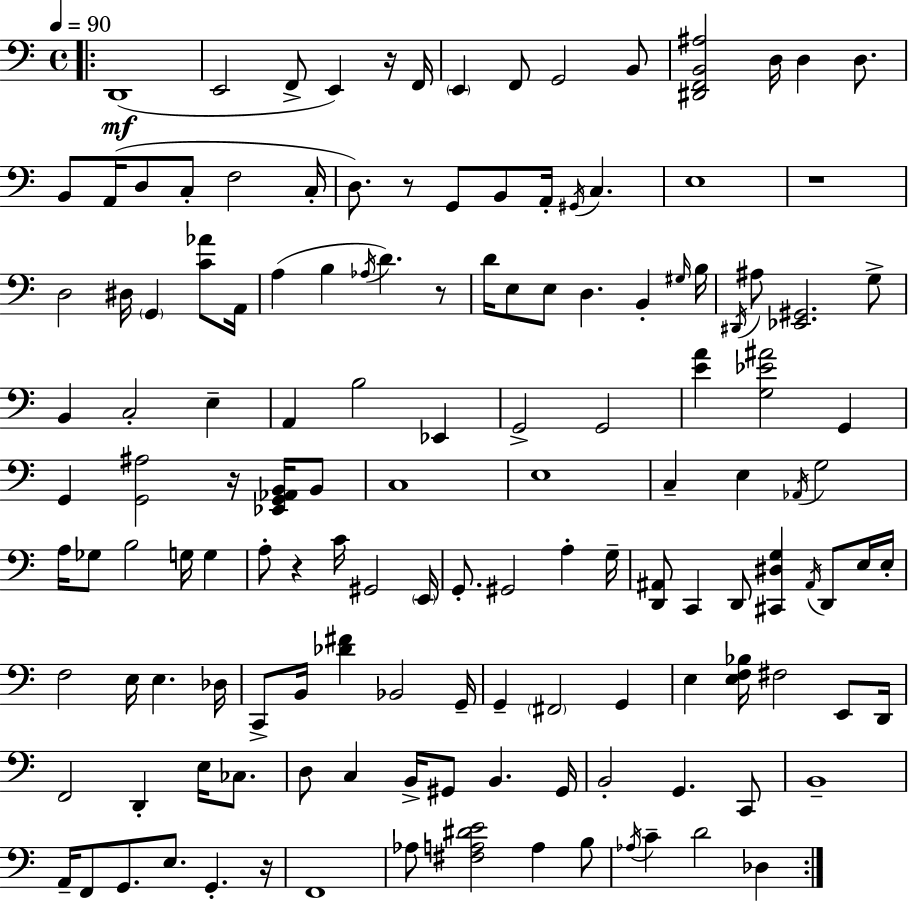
{
  \clef bass
  \time 4/4
  \defaultTimeSignature
  \key c \major
  \tempo 4 = 90
  \repeat volta 2 { \bar ".|:" d,1(\mf | e,2 f,8-> e,4) r16 f,16 | \parenthesize e,4 f,8 g,2 b,8 | <dis, f, b, ais>2 d16 d4 d8. | \break b,8 a,16( d8 c8-. f2 c16-. | d8.) r8 g,8 b,8 a,16-. \acciaccatura { gis,16 } c4. | e1 | r1 | \break d2 dis16 \parenthesize g,4 <c' aes'>8 a,16 | a4( b4 \acciaccatura { aes16 }) d'4. r8 | d'16 e8 e8 d4. b,4-. \grace { gis16 } b16 | \acciaccatura { dis,16 } ais8 <ees, gis,>2. g8-> | \break b,4 c2-. e4-- | a,4 b2 ees,4 | g,2-> g,2 | <e' a'>4 <g ees' ais'>2 g,4 | \break g,4 <g, ais>2 r16 <ees, g, aes, b,>16 b,8 | c1 | e1 | c4-- e4 \acciaccatura { aes,16 } g2 | \break a16 ges8 b2 g16 g4 | a8-. r4 c'16 gis,2 \parenthesize e,16 | g,8.-. gis,2 a4-. g16-- | <d, ais,>8 c,4 d,8 <cis, dis g>4 \acciaccatura { ais,16 } d,8 e16 e16-. | \break f2 e16 e4. des16 | c,8-> b,16 <des' fis'>4 bes,2 g,16-- | g,4-- \parenthesize fis,2 g,4 | e4 <e f bes>16 fis2 e,8 d,16 | \break f,2 d,4-. e16 ces8. | d8 c4 b,16-> gis,8 b,4. gis,16 | b,2-. g,4. c,8 | b,1-- | \break a,16-- f,8 g,8. e8. g,4.-. r16 | f,1 | aes8 <fis a dis' e'>2 a4 b8 | \acciaccatura { aes16 } c'4-- d'2 des4 | \break }
}